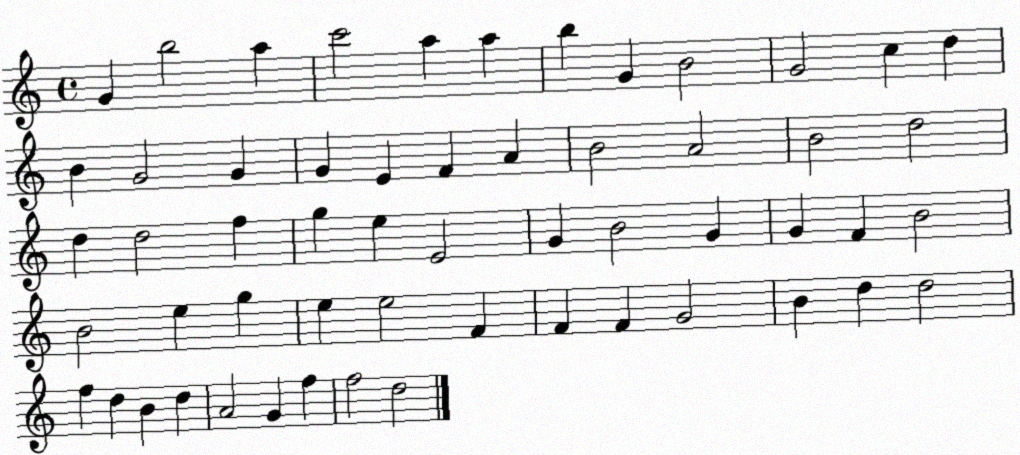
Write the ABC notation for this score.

X:1
T:
M:C
L:1/8
K:C
G2 b4 a2 | c'4 a2 a2 | b2 G2 B4 | G4 c2 d2 |
B2 G4 G2 | G2 E2 F2 A2 | B4 A4 | B4 d4 |
d2 d4 f2 | g2 e2 E4 | G2 B4 G2 | G2 F2 B4 |
B4 e2 g2 | e2 e4 F2 | F2 F2 G4 | B2 d2 d4 |
f2 d2 B2 d2 | A4 G2 f2 | f4 d4 |]